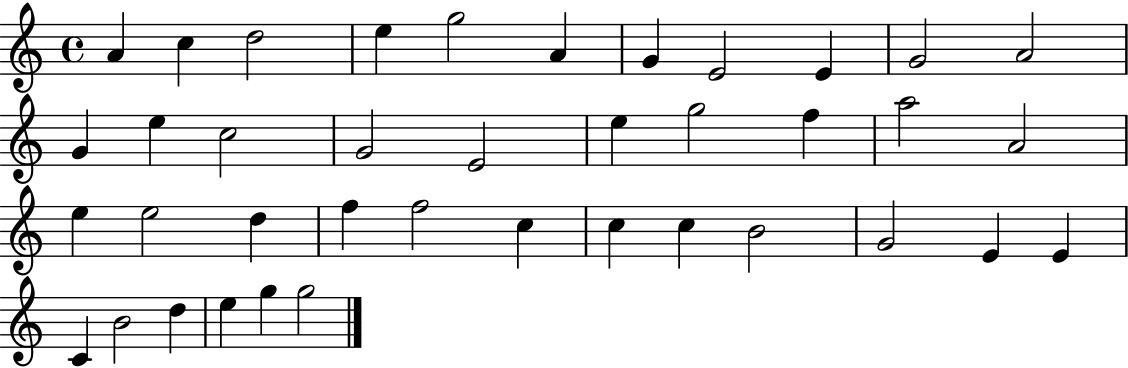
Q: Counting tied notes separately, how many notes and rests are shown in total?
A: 39